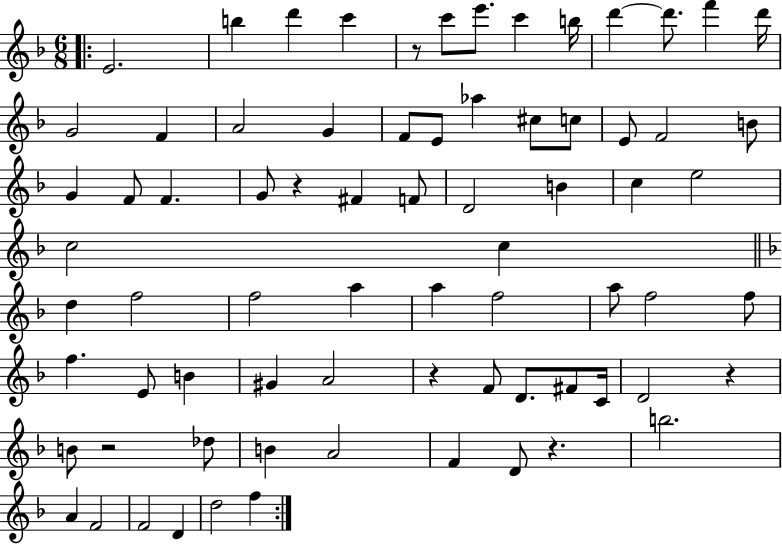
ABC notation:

X:1
T:
M:6/8
L:1/8
K:F
|: E6 | =b2 d'2 c'2 | z c' e'3/2 c'2 =b/2 | d'2- d'3/2 f'2 d'/2 |
G4 F2 | A4 G2 | F E _a2 ^c =c | E F4 =B |
G2 F F3 | G z2 ^F2 =F | D4 =B2 | c2 e4 |
c4 c2 ||
K:F
d2 f4 | f4 a2 | a2 f4 | a f4 f |
f3 E =B2 | ^G2 A4 | z2 F D3/2 ^F C/2 | D4 z2 |
=B z4 _d | =B2 A4 | F2 D z3 | =b6 |
A2 F4 | F4 D2 | d4 f2 :|